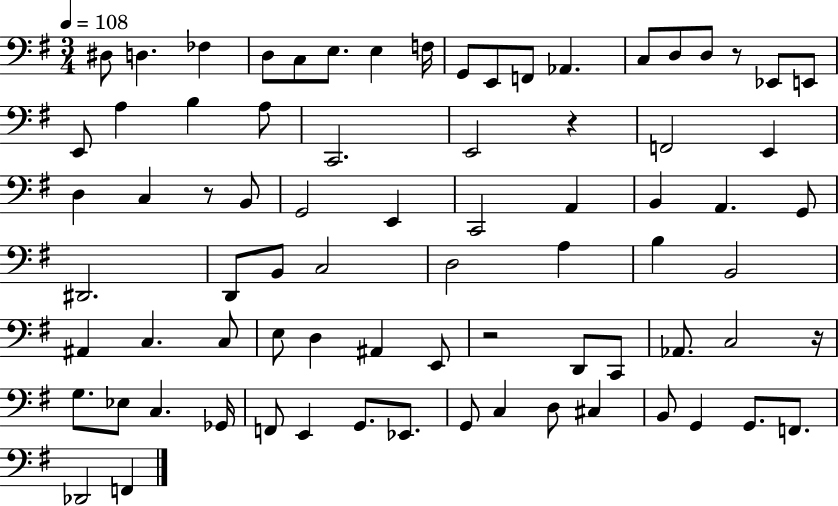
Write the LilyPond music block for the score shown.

{
  \clef bass
  \numericTimeSignature
  \time 3/4
  \key g \major
  \tempo 4 = 108
  dis8 d4. fes4 | d8 c8 e8. e4 f16 | g,8 e,8 f,8 aes,4. | c8 d8 d8 r8 ees,8 e,8 | \break e,8 a4 b4 a8 | c,2. | e,2 r4 | f,2 e,4 | \break d4 c4 r8 b,8 | g,2 e,4 | c,2 a,4 | b,4 a,4. g,8 | \break dis,2. | d,8 b,8 c2 | d2 a4 | b4 b,2 | \break ais,4 c4. c8 | e8 d4 ais,4 e,8 | r2 d,8 c,8 | aes,8. c2 r16 | \break g8. ees8 c4. ges,16 | f,8 e,4 g,8. ees,8. | g,8 c4 d8 cis4 | b,8 g,4 g,8. f,8. | \break des,2 f,4 | \bar "|."
}